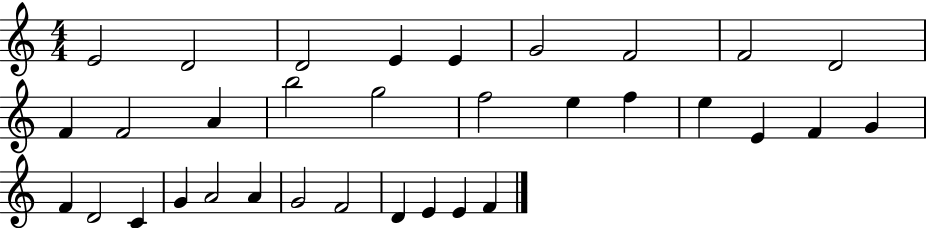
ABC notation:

X:1
T:
M:4/4
L:1/8
K:C
E4 D4 | D4 E2 E2 | G4 F4 | F4 D4 |
F2 F4 A2 | b4 g4 | f4 e2 f2 | e2 E2 F2 G2 |
F2 D4 C2 | G2 A4 A2 | G4 F4 | D2 E2 E2 F2 |]